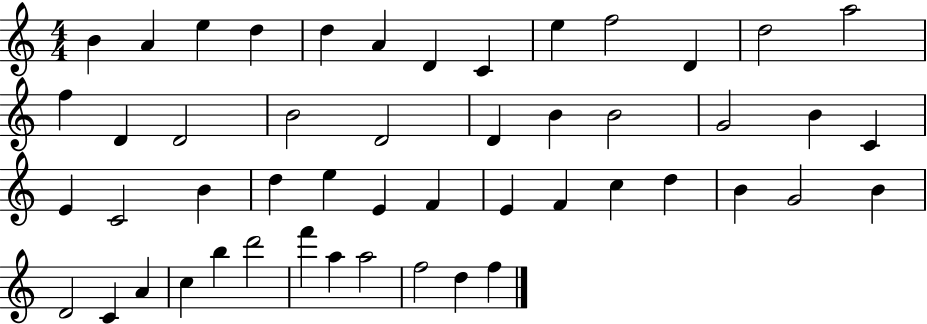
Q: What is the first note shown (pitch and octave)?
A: B4